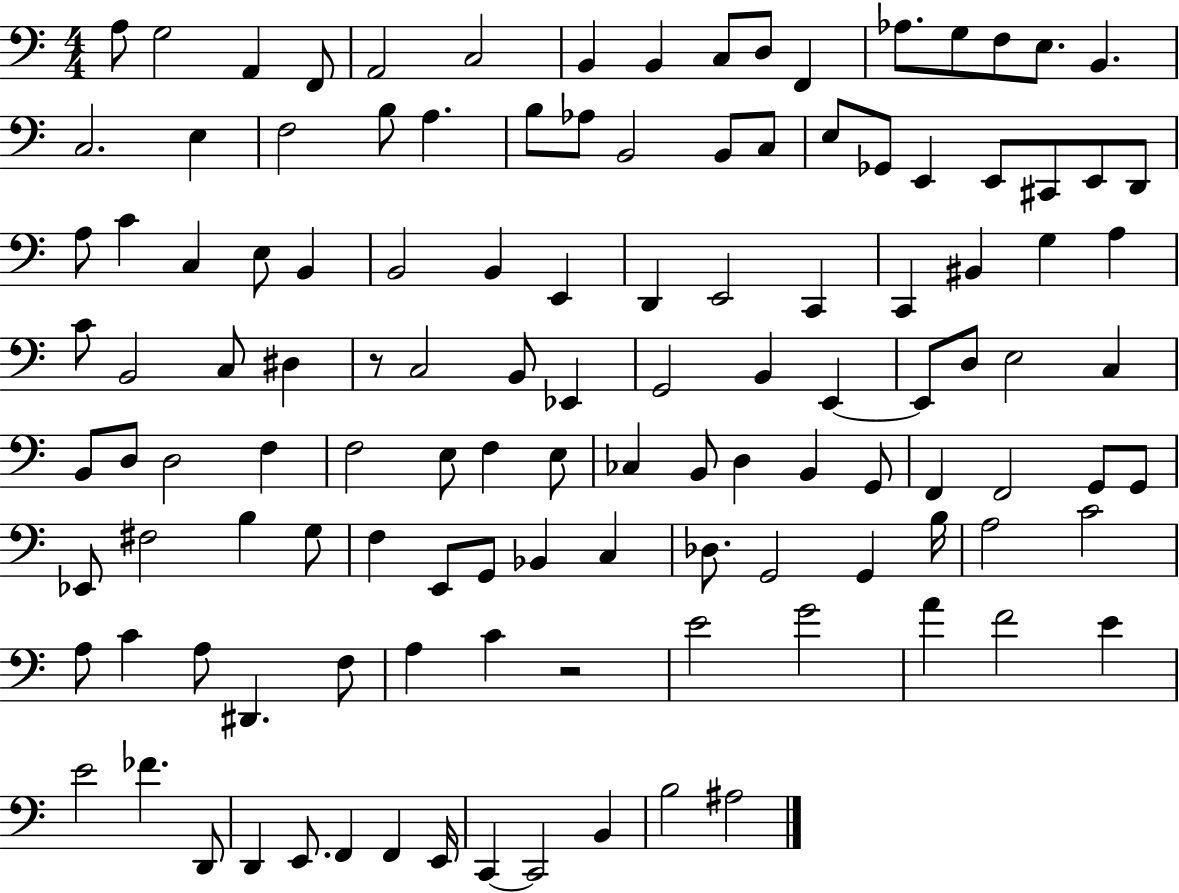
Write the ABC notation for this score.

X:1
T:
M:4/4
L:1/8
K:C clef=bass
A, G,4 A,,2 F,, | A,,4 C,4 | B,,2 B,,2 C, D, F,,2 | _A,3/2 G, F, E,3/2 B,,3 |
C,6 E,2 | F,4 B, A,3 | B, _A, B,,4 B,, C, | E, _G,, E,,2 E,, ^C,, E,, D,, |
A, C2 C,2 E, B,,2 | B,,4 B,,2 E,,2 | D,,2 E,,4 C,,2 | C,,2 ^B,,2 G,2 A,2 |
C B,,4 C, ^D,2 | z C,4 B,, _E,,2 | G,,4 B,,2 E,,2- | E,, D, E,4 C,2 |
B,, D, D,4 F,2 | F,4 E, F,2 E, | _C,2 B,, D,2 B,,2 G,, | F,,2 F,,4 G,, G,, |
_E,, ^F,4 B,2 G, | F,2 E,, G,, _B,,2 C,2 | _D,3/2 G,,4 G,,2 B,/2 | A,4 C4 |
A, C2 A, ^D,,3 F, | A,2 C2 z4 | E4 G4 | A2 F4 E2 |
E4 _F3 D,, | D,,2 E,,3/2 F,,2 F,,2 E,,/2 | C,,2- C,,4 B,,2 | B,4 ^A,4 |]